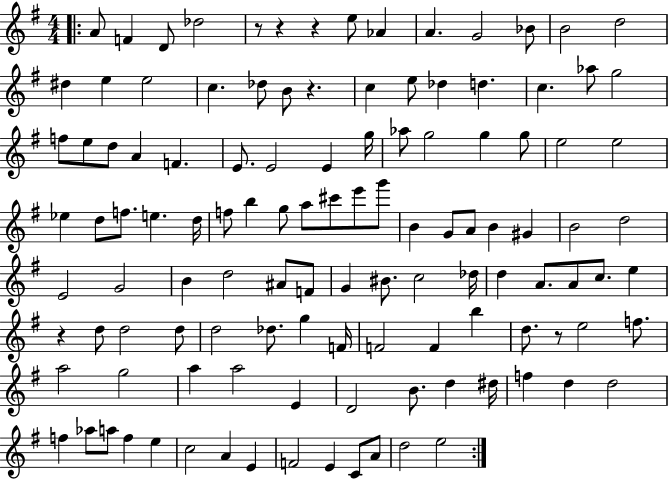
{
  \clef treble
  \numericTimeSignature
  \time 4/4
  \key g \major
  \repeat volta 2 { \bar ".|:" a'8 f'4 d'8 des''2 | r8 r4 r4 e''8 aes'4 | a'4. g'2 bes'8 | b'2 d''2 | \break dis''4 e''4 e''2 | c''4. des''8 b'8 r4. | c''4 e''8 des''4 d''4. | c''4. aes''8 g''2 | \break f''8 e''8 d''8 a'4 f'4. | e'8. e'2 e'4 g''16 | aes''8 g''2 g''4 g''8 | e''2 e''2 | \break ees''4 d''8 f''8. e''4. d''16 | f''8 b''4 g''8 a''8 cis'''8 e'''8 g'''8 | b'4 g'8 a'8 b'4 gis'4 | b'2 d''2 | \break e'2 g'2 | b'4 d''2 ais'8 f'8 | g'4 bis'8. c''2 des''16 | d''4 a'8. a'8 c''8. e''4 | \break r4 d''8 d''2 d''8 | d''2 des''8. g''4 f'16 | f'2 f'4 b''4 | d''8. r8 e''2 f''8. | \break a''2 g''2 | a''4 a''2 e'4 | d'2 b'8. d''4 dis''16 | f''4 d''4 d''2 | \break f''4 aes''8 a''8 f''4 e''4 | c''2 a'4 e'4 | f'2 e'4 c'8 a'8 | d''2 e''2 | \break }
}